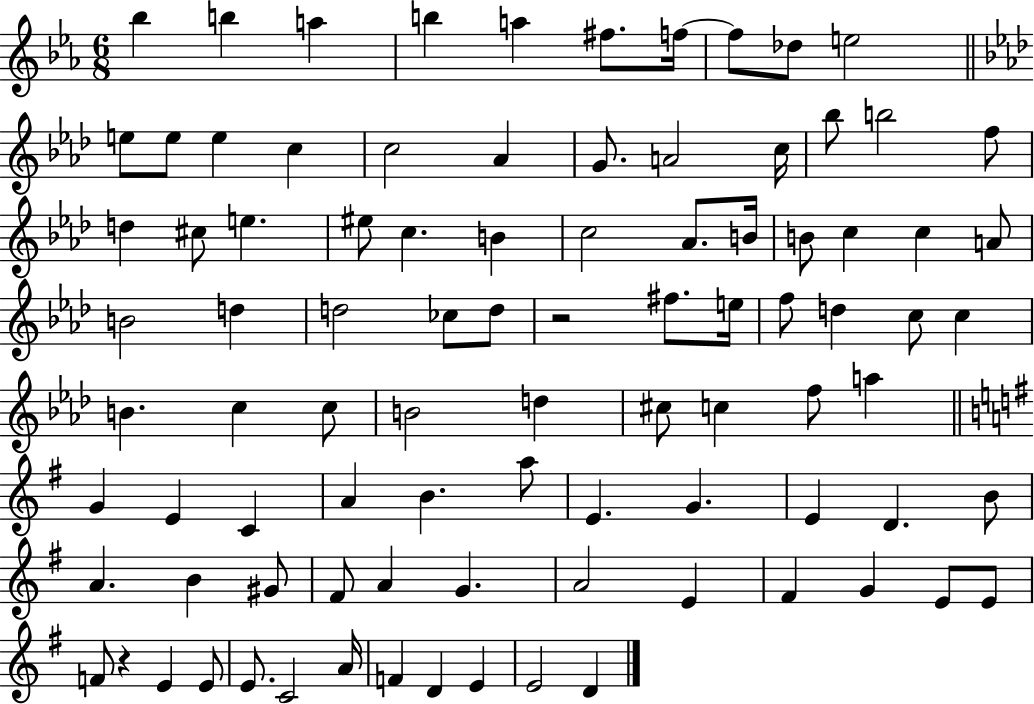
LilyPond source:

{
  \clef treble
  \numericTimeSignature
  \time 6/8
  \key ees \major
  bes''4 b''4 a''4 | b''4 a''4 fis''8. f''16~ | f''8 des''8 e''2 | \bar "||" \break \key aes \major e''8 e''8 e''4 c''4 | c''2 aes'4 | g'8. a'2 c''16 | bes''8 b''2 f''8 | \break d''4 cis''8 e''4. | eis''8 c''4. b'4 | c''2 aes'8. b'16 | b'8 c''4 c''4 a'8 | \break b'2 d''4 | d''2 ces''8 d''8 | r2 fis''8. e''16 | f''8 d''4 c''8 c''4 | \break b'4. c''4 c''8 | b'2 d''4 | cis''8 c''4 f''8 a''4 | \bar "||" \break \key g \major g'4 e'4 c'4 | a'4 b'4. a''8 | e'4. g'4. | e'4 d'4. b'8 | \break a'4. b'4 gis'8 | fis'8 a'4 g'4. | a'2 e'4 | fis'4 g'4 e'8 e'8 | \break f'8 r4 e'4 e'8 | e'8. c'2 a'16 | f'4 d'4 e'4 | e'2 d'4 | \break \bar "|."
}